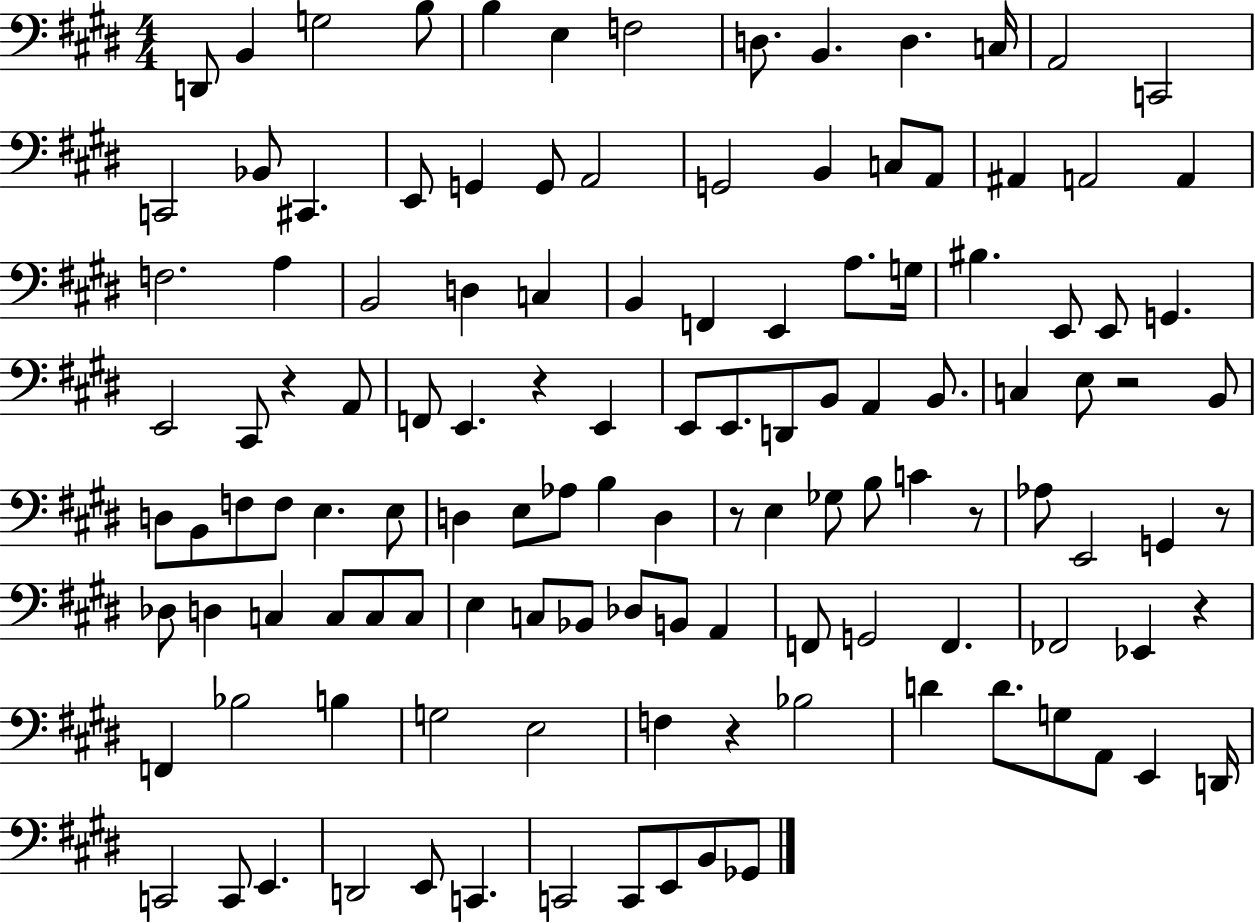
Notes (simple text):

D2/e B2/q G3/h B3/e B3/q E3/q F3/h D3/e. B2/q. D3/q. C3/s A2/h C2/h C2/h Bb2/e C#2/q. E2/e G2/q G2/e A2/h G2/h B2/q C3/e A2/e A#2/q A2/h A2/q F3/h. A3/q B2/h D3/q C3/q B2/q F2/q E2/q A3/e. G3/s B#3/q. E2/e E2/e G2/q. E2/h C#2/e R/q A2/e F2/e E2/q. R/q E2/q E2/e E2/e. D2/e B2/e A2/q B2/e. C3/q E3/e R/h B2/e D3/e B2/e F3/e F3/e E3/q. E3/e D3/q E3/e Ab3/e B3/q D3/q R/e E3/q Gb3/e B3/e C4/q R/e Ab3/e E2/h G2/q R/e Db3/e D3/q C3/q C3/e C3/e C3/e E3/q C3/e Bb2/e Db3/e B2/e A2/q F2/e G2/h F2/q. Fb2/h Eb2/q R/q F2/q Bb3/h B3/q G3/h E3/h F3/q R/q Bb3/h D4/q D4/e. G3/e A2/e E2/q D2/s C2/h C2/e E2/q. D2/h E2/e C2/q. C2/h C2/e E2/e B2/e Gb2/e